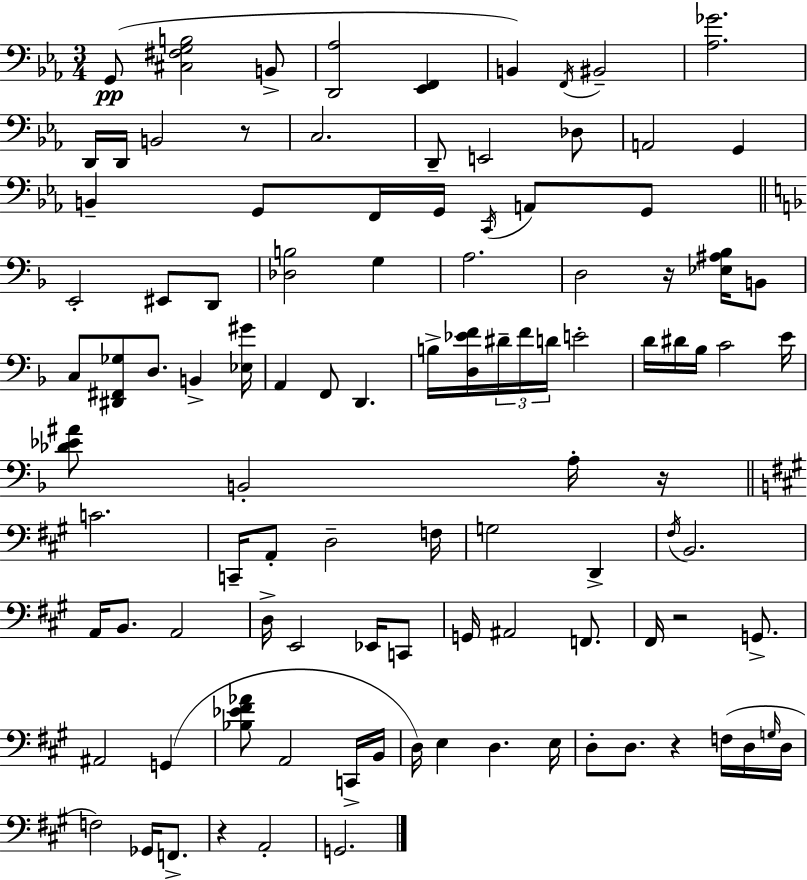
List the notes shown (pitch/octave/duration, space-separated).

G2/e [C#3,F#3,G3,B3]/h B2/e [D2,Ab3]/h [Eb2,F2]/q B2/q {F2/s} B#2/h [Ab3,Gb4]/h. D2/s D2/s B2/h R/e C3/h. D2/e E2/h Db3/e A2/h G2/q B2/q G2/e F2/s G2/s {C2/s} A2/e G2/e E2/h E#2/e D2/e [Db3,B3]/h G3/q A3/h. D3/h R/s [Eb3,A#3,Bb3]/s B2/e C3/e [D#2,F#2,Gb3]/e D3/e. B2/q [Eb3,G#4]/s A2/q F2/e D2/q. B3/s [D3,Eb4,F4]/s 3(D#4/s F4/s D4/s) E4/h D4/s D#4/s Bb3/s C4/h E4/s [Db4,Eb4,A#4]/e B2/h A3/s R/s C4/h. C2/s A2/e D3/h F3/s G3/h D2/q {F#3/s} B2/h. A2/s B2/e. A2/h D3/s E2/h Eb2/s C2/e G2/s A#2/h F2/e. F#2/s R/h G2/e. A#2/h G2/q [Bb3,Eb4,F#4,Ab4]/e A2/h C2/s B2/s D3/s E3/q D3/q. E3/s D3/e D3/e. R/q F3/s D3/s {G3/s} D3/s F3/h Gb2/s F2/e. R/q A2/h G2/h.